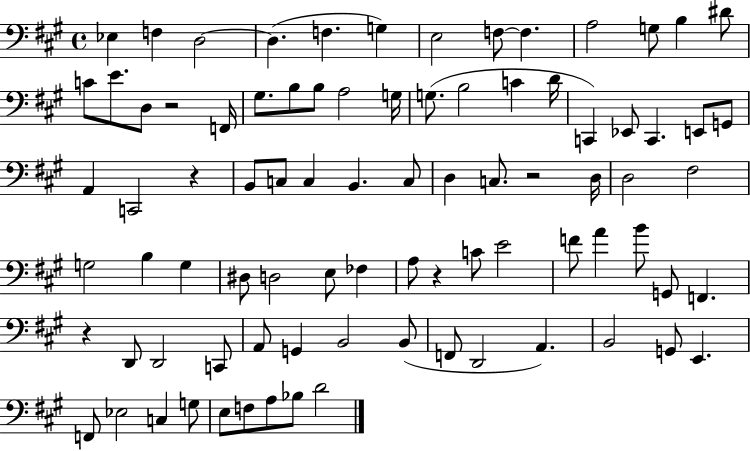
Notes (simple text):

Eb3/q F3/q D3/h D3/q. F3/q. G3/q E3/h F3/e F3/q. A3/h G3/e B3/q D#4/e C4/e E4/e. D3/e R/h F2/s G#3/e. B3/e B3/e A3/h G3/s G3/e. B3/h C4/q D4/s C2/q Eb2/e C2/q. E2/e G2/e A2/q C2/h R/q B2/e C3/e C3/q B2/q. C3/e D3/q C3/e. R/h D3/s D3/h F#3/h G3/h B3/q G3/q D#3/e D3/h E3/e Fb3/q A3/e R/q C4/e E4/h F4/e A4/q B4/e G2/e F2/q. R/q D2/e D2/h C2/e A2/e G2/q B2/h B2/e F2/e D2/h A2/q. B2/h G2/e E2/q. F2/e Eb3/h C3/q G3/e E3/e F3/e A3/e Bb3/e D4/h